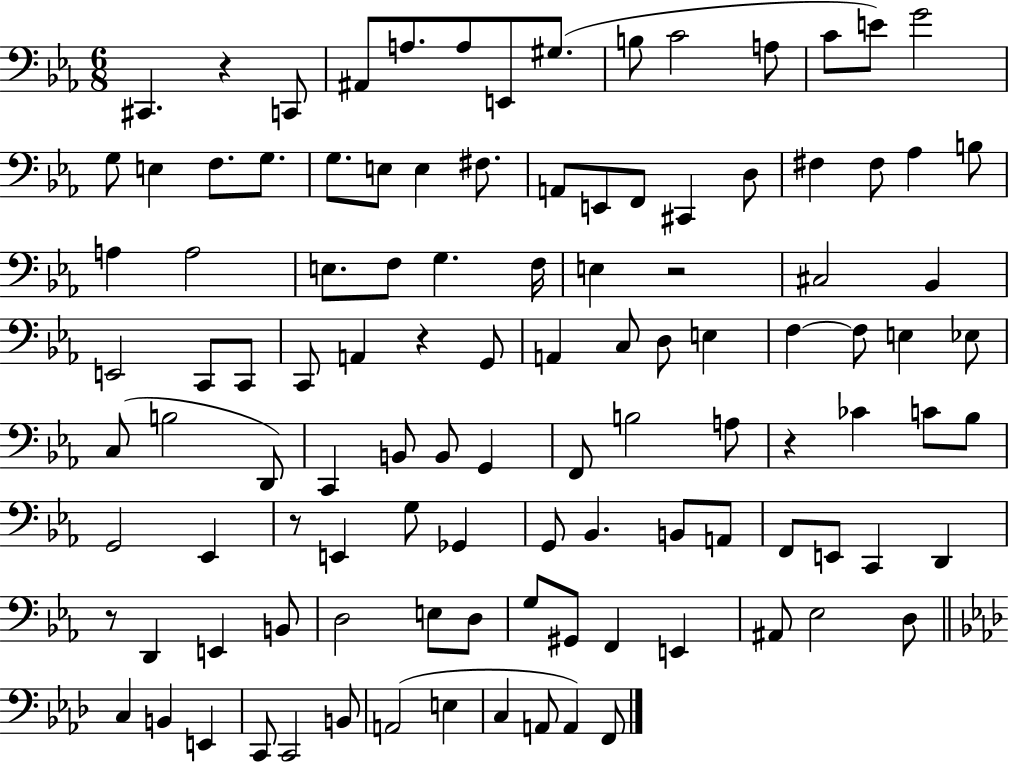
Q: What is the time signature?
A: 6/8